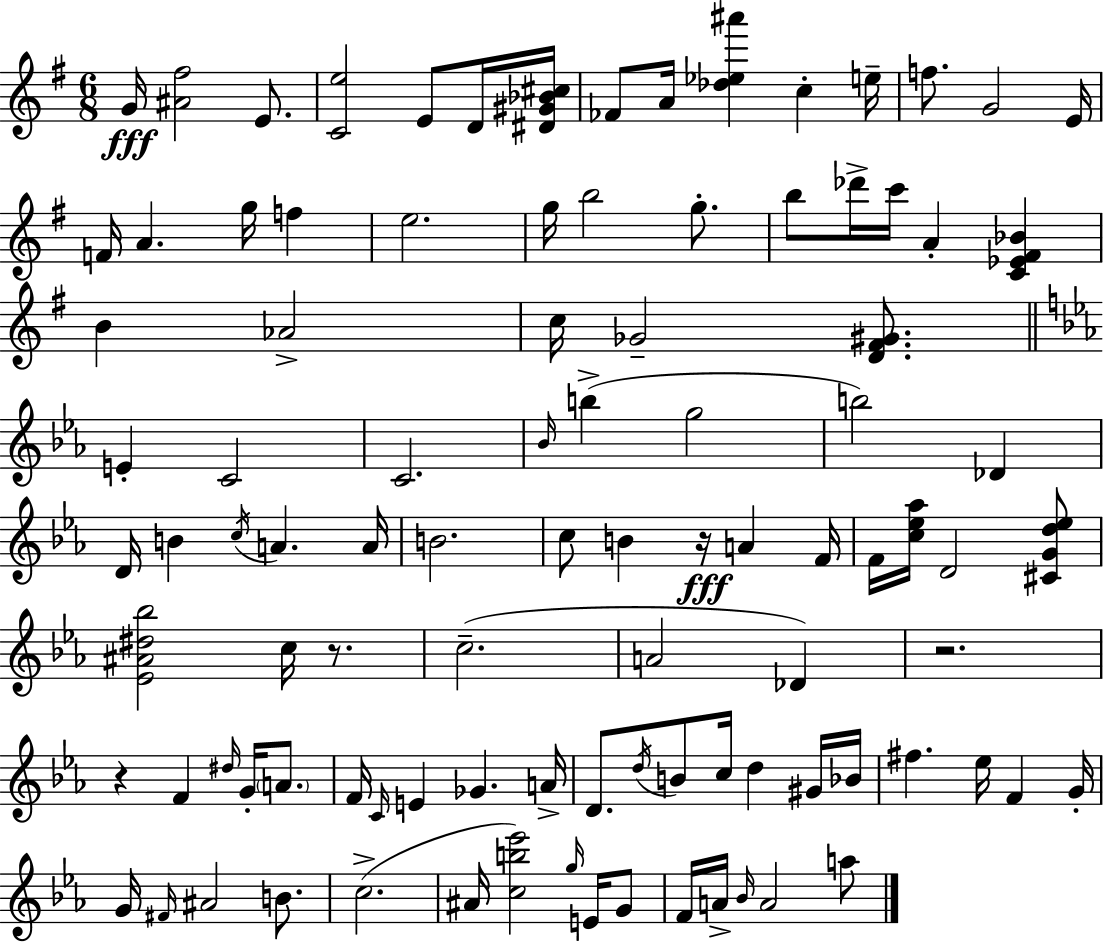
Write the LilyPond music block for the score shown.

{
  \clef treble
  \numericTimeSignature
  \time 6/8
  \key g \major
  g'16\fff <ais' fis''>2 e'8. | <c' e''>2 e'8 d'16 <dis' gis' bes' cis''>16 | fes'8 a'16 <des'' ees'' ais'''>4 c''4-. e''16-- | f''8. g'2 e'16 | \break f'16 a'4. g''16 f''4 | e''2. | g''16 b''2 g''8.-. | b''8 des'''16-> c'''16 a'4-. <c' ees' fis' bes'>4 | \break b'4 aes'2-> | c''16 ges'2-- <d' fis' gis'>8. | \bar "||" \break \key c \minor e'4-. c'2 | c'2. | \grace { bes'16 } b''4->( g''2 | b''2) des'4 | \break d'16 b'4 \acciaccatura { c''16 } a'4. a'16 | b'2. | c''8 b'4 r16\fff a'4 f'16 | f'16 <c'' ees'' aes''>16 d'2 <cis' g' d'' ees''>8 | \break <ees' ais' dis'' bes''>2 c''16 r8. | c''2.--( | a'2 des'4) | r2. | \break r4 f'4 \grace { dis''16 } g'16-. \parenthesize a'8. | f'16 \grace { c'16 } e'4 ges'4. a'16-> | d'8. \acciaccatura { d''16 } b'8 c''16 d''4 gis'16 bes'16 | fis''4. ees''16 f'4 g'16-. | \break g'16 \grace { fis'16 } ais'2 b'8. | c''2.->( | ais'16 <c'' b'' ees'''>2) \grace { g''16 } e'16 g'8 | f'16 a'16-> \grace { bes'16 } a'2 a''8 | \break \bar "|."
}